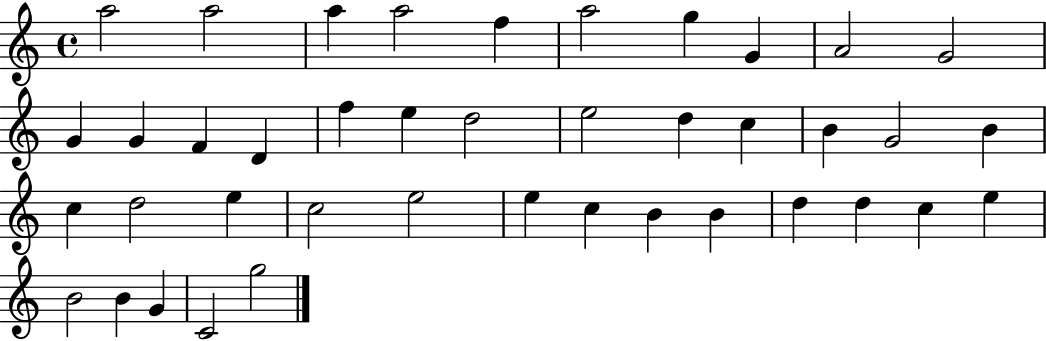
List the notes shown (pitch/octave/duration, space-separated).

A5/h A5/h A5/q A5/h F5/q A5/h G5/q G4/q A4/h G4/h G4/q G4/q F4/q D4/q F5/q E5/q D5/h E5/h D5/q C5/q B4/q G4/h B4/q C5/q D5/h E5/q C5/h E5/h E5/q C5/q B4/q B4/q D5/q D5/q C5/q E5/q B4/h B4/q G4/q C4/h G5/h